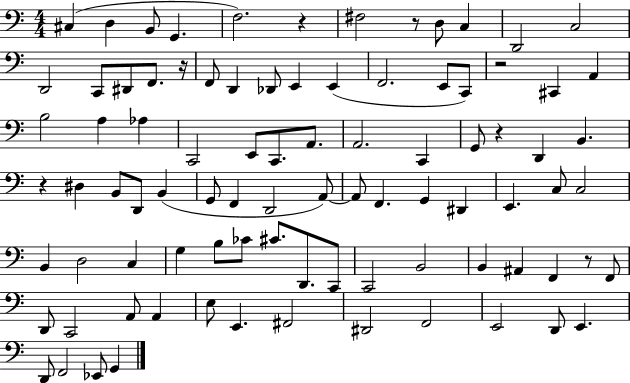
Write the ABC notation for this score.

X:1
T:
M:4/4
L:1/8
K:C clef=bass
(^C,2 D,2 B,, G,,3 | F,6) z2 | ^F,4 z D, C,2 | D,,4 C,4 |
D,,4 C,, ^D,, F,,3/2 z/2 | F,, D,,2 _D,, E,,2 (E,,2 | F,,6 E,, C,,) | z4 ^C,,2 A,,2 |
B,4 A,2 _A,2 | C,,4 E,, C,,3/2 A,,3/2 | A,,6 C,,2 | G,, z2 D,,2 B,,3 |
z2 ^D,2 B,, =D,, (B,,2 | G,, F,,2 D,,4 A,,-) | A,, F,,3 G,,2 ^D,,2 | E,,3 C, C,4 |
B,,2 D,4 C,2 | G,2 B, _C ^C3/2 D,,3/2 =C,, | C,,4 B,,4 | B,,2 ^A,,2 F,,2 z F,, |
D,, C,,4 A,, A,,2 | E, E,,3 ^F,,4 | ^D,,4 F,,4 | E,,4 D,, E,,3 |
D,, F,,4 _E,, G,,2 |]